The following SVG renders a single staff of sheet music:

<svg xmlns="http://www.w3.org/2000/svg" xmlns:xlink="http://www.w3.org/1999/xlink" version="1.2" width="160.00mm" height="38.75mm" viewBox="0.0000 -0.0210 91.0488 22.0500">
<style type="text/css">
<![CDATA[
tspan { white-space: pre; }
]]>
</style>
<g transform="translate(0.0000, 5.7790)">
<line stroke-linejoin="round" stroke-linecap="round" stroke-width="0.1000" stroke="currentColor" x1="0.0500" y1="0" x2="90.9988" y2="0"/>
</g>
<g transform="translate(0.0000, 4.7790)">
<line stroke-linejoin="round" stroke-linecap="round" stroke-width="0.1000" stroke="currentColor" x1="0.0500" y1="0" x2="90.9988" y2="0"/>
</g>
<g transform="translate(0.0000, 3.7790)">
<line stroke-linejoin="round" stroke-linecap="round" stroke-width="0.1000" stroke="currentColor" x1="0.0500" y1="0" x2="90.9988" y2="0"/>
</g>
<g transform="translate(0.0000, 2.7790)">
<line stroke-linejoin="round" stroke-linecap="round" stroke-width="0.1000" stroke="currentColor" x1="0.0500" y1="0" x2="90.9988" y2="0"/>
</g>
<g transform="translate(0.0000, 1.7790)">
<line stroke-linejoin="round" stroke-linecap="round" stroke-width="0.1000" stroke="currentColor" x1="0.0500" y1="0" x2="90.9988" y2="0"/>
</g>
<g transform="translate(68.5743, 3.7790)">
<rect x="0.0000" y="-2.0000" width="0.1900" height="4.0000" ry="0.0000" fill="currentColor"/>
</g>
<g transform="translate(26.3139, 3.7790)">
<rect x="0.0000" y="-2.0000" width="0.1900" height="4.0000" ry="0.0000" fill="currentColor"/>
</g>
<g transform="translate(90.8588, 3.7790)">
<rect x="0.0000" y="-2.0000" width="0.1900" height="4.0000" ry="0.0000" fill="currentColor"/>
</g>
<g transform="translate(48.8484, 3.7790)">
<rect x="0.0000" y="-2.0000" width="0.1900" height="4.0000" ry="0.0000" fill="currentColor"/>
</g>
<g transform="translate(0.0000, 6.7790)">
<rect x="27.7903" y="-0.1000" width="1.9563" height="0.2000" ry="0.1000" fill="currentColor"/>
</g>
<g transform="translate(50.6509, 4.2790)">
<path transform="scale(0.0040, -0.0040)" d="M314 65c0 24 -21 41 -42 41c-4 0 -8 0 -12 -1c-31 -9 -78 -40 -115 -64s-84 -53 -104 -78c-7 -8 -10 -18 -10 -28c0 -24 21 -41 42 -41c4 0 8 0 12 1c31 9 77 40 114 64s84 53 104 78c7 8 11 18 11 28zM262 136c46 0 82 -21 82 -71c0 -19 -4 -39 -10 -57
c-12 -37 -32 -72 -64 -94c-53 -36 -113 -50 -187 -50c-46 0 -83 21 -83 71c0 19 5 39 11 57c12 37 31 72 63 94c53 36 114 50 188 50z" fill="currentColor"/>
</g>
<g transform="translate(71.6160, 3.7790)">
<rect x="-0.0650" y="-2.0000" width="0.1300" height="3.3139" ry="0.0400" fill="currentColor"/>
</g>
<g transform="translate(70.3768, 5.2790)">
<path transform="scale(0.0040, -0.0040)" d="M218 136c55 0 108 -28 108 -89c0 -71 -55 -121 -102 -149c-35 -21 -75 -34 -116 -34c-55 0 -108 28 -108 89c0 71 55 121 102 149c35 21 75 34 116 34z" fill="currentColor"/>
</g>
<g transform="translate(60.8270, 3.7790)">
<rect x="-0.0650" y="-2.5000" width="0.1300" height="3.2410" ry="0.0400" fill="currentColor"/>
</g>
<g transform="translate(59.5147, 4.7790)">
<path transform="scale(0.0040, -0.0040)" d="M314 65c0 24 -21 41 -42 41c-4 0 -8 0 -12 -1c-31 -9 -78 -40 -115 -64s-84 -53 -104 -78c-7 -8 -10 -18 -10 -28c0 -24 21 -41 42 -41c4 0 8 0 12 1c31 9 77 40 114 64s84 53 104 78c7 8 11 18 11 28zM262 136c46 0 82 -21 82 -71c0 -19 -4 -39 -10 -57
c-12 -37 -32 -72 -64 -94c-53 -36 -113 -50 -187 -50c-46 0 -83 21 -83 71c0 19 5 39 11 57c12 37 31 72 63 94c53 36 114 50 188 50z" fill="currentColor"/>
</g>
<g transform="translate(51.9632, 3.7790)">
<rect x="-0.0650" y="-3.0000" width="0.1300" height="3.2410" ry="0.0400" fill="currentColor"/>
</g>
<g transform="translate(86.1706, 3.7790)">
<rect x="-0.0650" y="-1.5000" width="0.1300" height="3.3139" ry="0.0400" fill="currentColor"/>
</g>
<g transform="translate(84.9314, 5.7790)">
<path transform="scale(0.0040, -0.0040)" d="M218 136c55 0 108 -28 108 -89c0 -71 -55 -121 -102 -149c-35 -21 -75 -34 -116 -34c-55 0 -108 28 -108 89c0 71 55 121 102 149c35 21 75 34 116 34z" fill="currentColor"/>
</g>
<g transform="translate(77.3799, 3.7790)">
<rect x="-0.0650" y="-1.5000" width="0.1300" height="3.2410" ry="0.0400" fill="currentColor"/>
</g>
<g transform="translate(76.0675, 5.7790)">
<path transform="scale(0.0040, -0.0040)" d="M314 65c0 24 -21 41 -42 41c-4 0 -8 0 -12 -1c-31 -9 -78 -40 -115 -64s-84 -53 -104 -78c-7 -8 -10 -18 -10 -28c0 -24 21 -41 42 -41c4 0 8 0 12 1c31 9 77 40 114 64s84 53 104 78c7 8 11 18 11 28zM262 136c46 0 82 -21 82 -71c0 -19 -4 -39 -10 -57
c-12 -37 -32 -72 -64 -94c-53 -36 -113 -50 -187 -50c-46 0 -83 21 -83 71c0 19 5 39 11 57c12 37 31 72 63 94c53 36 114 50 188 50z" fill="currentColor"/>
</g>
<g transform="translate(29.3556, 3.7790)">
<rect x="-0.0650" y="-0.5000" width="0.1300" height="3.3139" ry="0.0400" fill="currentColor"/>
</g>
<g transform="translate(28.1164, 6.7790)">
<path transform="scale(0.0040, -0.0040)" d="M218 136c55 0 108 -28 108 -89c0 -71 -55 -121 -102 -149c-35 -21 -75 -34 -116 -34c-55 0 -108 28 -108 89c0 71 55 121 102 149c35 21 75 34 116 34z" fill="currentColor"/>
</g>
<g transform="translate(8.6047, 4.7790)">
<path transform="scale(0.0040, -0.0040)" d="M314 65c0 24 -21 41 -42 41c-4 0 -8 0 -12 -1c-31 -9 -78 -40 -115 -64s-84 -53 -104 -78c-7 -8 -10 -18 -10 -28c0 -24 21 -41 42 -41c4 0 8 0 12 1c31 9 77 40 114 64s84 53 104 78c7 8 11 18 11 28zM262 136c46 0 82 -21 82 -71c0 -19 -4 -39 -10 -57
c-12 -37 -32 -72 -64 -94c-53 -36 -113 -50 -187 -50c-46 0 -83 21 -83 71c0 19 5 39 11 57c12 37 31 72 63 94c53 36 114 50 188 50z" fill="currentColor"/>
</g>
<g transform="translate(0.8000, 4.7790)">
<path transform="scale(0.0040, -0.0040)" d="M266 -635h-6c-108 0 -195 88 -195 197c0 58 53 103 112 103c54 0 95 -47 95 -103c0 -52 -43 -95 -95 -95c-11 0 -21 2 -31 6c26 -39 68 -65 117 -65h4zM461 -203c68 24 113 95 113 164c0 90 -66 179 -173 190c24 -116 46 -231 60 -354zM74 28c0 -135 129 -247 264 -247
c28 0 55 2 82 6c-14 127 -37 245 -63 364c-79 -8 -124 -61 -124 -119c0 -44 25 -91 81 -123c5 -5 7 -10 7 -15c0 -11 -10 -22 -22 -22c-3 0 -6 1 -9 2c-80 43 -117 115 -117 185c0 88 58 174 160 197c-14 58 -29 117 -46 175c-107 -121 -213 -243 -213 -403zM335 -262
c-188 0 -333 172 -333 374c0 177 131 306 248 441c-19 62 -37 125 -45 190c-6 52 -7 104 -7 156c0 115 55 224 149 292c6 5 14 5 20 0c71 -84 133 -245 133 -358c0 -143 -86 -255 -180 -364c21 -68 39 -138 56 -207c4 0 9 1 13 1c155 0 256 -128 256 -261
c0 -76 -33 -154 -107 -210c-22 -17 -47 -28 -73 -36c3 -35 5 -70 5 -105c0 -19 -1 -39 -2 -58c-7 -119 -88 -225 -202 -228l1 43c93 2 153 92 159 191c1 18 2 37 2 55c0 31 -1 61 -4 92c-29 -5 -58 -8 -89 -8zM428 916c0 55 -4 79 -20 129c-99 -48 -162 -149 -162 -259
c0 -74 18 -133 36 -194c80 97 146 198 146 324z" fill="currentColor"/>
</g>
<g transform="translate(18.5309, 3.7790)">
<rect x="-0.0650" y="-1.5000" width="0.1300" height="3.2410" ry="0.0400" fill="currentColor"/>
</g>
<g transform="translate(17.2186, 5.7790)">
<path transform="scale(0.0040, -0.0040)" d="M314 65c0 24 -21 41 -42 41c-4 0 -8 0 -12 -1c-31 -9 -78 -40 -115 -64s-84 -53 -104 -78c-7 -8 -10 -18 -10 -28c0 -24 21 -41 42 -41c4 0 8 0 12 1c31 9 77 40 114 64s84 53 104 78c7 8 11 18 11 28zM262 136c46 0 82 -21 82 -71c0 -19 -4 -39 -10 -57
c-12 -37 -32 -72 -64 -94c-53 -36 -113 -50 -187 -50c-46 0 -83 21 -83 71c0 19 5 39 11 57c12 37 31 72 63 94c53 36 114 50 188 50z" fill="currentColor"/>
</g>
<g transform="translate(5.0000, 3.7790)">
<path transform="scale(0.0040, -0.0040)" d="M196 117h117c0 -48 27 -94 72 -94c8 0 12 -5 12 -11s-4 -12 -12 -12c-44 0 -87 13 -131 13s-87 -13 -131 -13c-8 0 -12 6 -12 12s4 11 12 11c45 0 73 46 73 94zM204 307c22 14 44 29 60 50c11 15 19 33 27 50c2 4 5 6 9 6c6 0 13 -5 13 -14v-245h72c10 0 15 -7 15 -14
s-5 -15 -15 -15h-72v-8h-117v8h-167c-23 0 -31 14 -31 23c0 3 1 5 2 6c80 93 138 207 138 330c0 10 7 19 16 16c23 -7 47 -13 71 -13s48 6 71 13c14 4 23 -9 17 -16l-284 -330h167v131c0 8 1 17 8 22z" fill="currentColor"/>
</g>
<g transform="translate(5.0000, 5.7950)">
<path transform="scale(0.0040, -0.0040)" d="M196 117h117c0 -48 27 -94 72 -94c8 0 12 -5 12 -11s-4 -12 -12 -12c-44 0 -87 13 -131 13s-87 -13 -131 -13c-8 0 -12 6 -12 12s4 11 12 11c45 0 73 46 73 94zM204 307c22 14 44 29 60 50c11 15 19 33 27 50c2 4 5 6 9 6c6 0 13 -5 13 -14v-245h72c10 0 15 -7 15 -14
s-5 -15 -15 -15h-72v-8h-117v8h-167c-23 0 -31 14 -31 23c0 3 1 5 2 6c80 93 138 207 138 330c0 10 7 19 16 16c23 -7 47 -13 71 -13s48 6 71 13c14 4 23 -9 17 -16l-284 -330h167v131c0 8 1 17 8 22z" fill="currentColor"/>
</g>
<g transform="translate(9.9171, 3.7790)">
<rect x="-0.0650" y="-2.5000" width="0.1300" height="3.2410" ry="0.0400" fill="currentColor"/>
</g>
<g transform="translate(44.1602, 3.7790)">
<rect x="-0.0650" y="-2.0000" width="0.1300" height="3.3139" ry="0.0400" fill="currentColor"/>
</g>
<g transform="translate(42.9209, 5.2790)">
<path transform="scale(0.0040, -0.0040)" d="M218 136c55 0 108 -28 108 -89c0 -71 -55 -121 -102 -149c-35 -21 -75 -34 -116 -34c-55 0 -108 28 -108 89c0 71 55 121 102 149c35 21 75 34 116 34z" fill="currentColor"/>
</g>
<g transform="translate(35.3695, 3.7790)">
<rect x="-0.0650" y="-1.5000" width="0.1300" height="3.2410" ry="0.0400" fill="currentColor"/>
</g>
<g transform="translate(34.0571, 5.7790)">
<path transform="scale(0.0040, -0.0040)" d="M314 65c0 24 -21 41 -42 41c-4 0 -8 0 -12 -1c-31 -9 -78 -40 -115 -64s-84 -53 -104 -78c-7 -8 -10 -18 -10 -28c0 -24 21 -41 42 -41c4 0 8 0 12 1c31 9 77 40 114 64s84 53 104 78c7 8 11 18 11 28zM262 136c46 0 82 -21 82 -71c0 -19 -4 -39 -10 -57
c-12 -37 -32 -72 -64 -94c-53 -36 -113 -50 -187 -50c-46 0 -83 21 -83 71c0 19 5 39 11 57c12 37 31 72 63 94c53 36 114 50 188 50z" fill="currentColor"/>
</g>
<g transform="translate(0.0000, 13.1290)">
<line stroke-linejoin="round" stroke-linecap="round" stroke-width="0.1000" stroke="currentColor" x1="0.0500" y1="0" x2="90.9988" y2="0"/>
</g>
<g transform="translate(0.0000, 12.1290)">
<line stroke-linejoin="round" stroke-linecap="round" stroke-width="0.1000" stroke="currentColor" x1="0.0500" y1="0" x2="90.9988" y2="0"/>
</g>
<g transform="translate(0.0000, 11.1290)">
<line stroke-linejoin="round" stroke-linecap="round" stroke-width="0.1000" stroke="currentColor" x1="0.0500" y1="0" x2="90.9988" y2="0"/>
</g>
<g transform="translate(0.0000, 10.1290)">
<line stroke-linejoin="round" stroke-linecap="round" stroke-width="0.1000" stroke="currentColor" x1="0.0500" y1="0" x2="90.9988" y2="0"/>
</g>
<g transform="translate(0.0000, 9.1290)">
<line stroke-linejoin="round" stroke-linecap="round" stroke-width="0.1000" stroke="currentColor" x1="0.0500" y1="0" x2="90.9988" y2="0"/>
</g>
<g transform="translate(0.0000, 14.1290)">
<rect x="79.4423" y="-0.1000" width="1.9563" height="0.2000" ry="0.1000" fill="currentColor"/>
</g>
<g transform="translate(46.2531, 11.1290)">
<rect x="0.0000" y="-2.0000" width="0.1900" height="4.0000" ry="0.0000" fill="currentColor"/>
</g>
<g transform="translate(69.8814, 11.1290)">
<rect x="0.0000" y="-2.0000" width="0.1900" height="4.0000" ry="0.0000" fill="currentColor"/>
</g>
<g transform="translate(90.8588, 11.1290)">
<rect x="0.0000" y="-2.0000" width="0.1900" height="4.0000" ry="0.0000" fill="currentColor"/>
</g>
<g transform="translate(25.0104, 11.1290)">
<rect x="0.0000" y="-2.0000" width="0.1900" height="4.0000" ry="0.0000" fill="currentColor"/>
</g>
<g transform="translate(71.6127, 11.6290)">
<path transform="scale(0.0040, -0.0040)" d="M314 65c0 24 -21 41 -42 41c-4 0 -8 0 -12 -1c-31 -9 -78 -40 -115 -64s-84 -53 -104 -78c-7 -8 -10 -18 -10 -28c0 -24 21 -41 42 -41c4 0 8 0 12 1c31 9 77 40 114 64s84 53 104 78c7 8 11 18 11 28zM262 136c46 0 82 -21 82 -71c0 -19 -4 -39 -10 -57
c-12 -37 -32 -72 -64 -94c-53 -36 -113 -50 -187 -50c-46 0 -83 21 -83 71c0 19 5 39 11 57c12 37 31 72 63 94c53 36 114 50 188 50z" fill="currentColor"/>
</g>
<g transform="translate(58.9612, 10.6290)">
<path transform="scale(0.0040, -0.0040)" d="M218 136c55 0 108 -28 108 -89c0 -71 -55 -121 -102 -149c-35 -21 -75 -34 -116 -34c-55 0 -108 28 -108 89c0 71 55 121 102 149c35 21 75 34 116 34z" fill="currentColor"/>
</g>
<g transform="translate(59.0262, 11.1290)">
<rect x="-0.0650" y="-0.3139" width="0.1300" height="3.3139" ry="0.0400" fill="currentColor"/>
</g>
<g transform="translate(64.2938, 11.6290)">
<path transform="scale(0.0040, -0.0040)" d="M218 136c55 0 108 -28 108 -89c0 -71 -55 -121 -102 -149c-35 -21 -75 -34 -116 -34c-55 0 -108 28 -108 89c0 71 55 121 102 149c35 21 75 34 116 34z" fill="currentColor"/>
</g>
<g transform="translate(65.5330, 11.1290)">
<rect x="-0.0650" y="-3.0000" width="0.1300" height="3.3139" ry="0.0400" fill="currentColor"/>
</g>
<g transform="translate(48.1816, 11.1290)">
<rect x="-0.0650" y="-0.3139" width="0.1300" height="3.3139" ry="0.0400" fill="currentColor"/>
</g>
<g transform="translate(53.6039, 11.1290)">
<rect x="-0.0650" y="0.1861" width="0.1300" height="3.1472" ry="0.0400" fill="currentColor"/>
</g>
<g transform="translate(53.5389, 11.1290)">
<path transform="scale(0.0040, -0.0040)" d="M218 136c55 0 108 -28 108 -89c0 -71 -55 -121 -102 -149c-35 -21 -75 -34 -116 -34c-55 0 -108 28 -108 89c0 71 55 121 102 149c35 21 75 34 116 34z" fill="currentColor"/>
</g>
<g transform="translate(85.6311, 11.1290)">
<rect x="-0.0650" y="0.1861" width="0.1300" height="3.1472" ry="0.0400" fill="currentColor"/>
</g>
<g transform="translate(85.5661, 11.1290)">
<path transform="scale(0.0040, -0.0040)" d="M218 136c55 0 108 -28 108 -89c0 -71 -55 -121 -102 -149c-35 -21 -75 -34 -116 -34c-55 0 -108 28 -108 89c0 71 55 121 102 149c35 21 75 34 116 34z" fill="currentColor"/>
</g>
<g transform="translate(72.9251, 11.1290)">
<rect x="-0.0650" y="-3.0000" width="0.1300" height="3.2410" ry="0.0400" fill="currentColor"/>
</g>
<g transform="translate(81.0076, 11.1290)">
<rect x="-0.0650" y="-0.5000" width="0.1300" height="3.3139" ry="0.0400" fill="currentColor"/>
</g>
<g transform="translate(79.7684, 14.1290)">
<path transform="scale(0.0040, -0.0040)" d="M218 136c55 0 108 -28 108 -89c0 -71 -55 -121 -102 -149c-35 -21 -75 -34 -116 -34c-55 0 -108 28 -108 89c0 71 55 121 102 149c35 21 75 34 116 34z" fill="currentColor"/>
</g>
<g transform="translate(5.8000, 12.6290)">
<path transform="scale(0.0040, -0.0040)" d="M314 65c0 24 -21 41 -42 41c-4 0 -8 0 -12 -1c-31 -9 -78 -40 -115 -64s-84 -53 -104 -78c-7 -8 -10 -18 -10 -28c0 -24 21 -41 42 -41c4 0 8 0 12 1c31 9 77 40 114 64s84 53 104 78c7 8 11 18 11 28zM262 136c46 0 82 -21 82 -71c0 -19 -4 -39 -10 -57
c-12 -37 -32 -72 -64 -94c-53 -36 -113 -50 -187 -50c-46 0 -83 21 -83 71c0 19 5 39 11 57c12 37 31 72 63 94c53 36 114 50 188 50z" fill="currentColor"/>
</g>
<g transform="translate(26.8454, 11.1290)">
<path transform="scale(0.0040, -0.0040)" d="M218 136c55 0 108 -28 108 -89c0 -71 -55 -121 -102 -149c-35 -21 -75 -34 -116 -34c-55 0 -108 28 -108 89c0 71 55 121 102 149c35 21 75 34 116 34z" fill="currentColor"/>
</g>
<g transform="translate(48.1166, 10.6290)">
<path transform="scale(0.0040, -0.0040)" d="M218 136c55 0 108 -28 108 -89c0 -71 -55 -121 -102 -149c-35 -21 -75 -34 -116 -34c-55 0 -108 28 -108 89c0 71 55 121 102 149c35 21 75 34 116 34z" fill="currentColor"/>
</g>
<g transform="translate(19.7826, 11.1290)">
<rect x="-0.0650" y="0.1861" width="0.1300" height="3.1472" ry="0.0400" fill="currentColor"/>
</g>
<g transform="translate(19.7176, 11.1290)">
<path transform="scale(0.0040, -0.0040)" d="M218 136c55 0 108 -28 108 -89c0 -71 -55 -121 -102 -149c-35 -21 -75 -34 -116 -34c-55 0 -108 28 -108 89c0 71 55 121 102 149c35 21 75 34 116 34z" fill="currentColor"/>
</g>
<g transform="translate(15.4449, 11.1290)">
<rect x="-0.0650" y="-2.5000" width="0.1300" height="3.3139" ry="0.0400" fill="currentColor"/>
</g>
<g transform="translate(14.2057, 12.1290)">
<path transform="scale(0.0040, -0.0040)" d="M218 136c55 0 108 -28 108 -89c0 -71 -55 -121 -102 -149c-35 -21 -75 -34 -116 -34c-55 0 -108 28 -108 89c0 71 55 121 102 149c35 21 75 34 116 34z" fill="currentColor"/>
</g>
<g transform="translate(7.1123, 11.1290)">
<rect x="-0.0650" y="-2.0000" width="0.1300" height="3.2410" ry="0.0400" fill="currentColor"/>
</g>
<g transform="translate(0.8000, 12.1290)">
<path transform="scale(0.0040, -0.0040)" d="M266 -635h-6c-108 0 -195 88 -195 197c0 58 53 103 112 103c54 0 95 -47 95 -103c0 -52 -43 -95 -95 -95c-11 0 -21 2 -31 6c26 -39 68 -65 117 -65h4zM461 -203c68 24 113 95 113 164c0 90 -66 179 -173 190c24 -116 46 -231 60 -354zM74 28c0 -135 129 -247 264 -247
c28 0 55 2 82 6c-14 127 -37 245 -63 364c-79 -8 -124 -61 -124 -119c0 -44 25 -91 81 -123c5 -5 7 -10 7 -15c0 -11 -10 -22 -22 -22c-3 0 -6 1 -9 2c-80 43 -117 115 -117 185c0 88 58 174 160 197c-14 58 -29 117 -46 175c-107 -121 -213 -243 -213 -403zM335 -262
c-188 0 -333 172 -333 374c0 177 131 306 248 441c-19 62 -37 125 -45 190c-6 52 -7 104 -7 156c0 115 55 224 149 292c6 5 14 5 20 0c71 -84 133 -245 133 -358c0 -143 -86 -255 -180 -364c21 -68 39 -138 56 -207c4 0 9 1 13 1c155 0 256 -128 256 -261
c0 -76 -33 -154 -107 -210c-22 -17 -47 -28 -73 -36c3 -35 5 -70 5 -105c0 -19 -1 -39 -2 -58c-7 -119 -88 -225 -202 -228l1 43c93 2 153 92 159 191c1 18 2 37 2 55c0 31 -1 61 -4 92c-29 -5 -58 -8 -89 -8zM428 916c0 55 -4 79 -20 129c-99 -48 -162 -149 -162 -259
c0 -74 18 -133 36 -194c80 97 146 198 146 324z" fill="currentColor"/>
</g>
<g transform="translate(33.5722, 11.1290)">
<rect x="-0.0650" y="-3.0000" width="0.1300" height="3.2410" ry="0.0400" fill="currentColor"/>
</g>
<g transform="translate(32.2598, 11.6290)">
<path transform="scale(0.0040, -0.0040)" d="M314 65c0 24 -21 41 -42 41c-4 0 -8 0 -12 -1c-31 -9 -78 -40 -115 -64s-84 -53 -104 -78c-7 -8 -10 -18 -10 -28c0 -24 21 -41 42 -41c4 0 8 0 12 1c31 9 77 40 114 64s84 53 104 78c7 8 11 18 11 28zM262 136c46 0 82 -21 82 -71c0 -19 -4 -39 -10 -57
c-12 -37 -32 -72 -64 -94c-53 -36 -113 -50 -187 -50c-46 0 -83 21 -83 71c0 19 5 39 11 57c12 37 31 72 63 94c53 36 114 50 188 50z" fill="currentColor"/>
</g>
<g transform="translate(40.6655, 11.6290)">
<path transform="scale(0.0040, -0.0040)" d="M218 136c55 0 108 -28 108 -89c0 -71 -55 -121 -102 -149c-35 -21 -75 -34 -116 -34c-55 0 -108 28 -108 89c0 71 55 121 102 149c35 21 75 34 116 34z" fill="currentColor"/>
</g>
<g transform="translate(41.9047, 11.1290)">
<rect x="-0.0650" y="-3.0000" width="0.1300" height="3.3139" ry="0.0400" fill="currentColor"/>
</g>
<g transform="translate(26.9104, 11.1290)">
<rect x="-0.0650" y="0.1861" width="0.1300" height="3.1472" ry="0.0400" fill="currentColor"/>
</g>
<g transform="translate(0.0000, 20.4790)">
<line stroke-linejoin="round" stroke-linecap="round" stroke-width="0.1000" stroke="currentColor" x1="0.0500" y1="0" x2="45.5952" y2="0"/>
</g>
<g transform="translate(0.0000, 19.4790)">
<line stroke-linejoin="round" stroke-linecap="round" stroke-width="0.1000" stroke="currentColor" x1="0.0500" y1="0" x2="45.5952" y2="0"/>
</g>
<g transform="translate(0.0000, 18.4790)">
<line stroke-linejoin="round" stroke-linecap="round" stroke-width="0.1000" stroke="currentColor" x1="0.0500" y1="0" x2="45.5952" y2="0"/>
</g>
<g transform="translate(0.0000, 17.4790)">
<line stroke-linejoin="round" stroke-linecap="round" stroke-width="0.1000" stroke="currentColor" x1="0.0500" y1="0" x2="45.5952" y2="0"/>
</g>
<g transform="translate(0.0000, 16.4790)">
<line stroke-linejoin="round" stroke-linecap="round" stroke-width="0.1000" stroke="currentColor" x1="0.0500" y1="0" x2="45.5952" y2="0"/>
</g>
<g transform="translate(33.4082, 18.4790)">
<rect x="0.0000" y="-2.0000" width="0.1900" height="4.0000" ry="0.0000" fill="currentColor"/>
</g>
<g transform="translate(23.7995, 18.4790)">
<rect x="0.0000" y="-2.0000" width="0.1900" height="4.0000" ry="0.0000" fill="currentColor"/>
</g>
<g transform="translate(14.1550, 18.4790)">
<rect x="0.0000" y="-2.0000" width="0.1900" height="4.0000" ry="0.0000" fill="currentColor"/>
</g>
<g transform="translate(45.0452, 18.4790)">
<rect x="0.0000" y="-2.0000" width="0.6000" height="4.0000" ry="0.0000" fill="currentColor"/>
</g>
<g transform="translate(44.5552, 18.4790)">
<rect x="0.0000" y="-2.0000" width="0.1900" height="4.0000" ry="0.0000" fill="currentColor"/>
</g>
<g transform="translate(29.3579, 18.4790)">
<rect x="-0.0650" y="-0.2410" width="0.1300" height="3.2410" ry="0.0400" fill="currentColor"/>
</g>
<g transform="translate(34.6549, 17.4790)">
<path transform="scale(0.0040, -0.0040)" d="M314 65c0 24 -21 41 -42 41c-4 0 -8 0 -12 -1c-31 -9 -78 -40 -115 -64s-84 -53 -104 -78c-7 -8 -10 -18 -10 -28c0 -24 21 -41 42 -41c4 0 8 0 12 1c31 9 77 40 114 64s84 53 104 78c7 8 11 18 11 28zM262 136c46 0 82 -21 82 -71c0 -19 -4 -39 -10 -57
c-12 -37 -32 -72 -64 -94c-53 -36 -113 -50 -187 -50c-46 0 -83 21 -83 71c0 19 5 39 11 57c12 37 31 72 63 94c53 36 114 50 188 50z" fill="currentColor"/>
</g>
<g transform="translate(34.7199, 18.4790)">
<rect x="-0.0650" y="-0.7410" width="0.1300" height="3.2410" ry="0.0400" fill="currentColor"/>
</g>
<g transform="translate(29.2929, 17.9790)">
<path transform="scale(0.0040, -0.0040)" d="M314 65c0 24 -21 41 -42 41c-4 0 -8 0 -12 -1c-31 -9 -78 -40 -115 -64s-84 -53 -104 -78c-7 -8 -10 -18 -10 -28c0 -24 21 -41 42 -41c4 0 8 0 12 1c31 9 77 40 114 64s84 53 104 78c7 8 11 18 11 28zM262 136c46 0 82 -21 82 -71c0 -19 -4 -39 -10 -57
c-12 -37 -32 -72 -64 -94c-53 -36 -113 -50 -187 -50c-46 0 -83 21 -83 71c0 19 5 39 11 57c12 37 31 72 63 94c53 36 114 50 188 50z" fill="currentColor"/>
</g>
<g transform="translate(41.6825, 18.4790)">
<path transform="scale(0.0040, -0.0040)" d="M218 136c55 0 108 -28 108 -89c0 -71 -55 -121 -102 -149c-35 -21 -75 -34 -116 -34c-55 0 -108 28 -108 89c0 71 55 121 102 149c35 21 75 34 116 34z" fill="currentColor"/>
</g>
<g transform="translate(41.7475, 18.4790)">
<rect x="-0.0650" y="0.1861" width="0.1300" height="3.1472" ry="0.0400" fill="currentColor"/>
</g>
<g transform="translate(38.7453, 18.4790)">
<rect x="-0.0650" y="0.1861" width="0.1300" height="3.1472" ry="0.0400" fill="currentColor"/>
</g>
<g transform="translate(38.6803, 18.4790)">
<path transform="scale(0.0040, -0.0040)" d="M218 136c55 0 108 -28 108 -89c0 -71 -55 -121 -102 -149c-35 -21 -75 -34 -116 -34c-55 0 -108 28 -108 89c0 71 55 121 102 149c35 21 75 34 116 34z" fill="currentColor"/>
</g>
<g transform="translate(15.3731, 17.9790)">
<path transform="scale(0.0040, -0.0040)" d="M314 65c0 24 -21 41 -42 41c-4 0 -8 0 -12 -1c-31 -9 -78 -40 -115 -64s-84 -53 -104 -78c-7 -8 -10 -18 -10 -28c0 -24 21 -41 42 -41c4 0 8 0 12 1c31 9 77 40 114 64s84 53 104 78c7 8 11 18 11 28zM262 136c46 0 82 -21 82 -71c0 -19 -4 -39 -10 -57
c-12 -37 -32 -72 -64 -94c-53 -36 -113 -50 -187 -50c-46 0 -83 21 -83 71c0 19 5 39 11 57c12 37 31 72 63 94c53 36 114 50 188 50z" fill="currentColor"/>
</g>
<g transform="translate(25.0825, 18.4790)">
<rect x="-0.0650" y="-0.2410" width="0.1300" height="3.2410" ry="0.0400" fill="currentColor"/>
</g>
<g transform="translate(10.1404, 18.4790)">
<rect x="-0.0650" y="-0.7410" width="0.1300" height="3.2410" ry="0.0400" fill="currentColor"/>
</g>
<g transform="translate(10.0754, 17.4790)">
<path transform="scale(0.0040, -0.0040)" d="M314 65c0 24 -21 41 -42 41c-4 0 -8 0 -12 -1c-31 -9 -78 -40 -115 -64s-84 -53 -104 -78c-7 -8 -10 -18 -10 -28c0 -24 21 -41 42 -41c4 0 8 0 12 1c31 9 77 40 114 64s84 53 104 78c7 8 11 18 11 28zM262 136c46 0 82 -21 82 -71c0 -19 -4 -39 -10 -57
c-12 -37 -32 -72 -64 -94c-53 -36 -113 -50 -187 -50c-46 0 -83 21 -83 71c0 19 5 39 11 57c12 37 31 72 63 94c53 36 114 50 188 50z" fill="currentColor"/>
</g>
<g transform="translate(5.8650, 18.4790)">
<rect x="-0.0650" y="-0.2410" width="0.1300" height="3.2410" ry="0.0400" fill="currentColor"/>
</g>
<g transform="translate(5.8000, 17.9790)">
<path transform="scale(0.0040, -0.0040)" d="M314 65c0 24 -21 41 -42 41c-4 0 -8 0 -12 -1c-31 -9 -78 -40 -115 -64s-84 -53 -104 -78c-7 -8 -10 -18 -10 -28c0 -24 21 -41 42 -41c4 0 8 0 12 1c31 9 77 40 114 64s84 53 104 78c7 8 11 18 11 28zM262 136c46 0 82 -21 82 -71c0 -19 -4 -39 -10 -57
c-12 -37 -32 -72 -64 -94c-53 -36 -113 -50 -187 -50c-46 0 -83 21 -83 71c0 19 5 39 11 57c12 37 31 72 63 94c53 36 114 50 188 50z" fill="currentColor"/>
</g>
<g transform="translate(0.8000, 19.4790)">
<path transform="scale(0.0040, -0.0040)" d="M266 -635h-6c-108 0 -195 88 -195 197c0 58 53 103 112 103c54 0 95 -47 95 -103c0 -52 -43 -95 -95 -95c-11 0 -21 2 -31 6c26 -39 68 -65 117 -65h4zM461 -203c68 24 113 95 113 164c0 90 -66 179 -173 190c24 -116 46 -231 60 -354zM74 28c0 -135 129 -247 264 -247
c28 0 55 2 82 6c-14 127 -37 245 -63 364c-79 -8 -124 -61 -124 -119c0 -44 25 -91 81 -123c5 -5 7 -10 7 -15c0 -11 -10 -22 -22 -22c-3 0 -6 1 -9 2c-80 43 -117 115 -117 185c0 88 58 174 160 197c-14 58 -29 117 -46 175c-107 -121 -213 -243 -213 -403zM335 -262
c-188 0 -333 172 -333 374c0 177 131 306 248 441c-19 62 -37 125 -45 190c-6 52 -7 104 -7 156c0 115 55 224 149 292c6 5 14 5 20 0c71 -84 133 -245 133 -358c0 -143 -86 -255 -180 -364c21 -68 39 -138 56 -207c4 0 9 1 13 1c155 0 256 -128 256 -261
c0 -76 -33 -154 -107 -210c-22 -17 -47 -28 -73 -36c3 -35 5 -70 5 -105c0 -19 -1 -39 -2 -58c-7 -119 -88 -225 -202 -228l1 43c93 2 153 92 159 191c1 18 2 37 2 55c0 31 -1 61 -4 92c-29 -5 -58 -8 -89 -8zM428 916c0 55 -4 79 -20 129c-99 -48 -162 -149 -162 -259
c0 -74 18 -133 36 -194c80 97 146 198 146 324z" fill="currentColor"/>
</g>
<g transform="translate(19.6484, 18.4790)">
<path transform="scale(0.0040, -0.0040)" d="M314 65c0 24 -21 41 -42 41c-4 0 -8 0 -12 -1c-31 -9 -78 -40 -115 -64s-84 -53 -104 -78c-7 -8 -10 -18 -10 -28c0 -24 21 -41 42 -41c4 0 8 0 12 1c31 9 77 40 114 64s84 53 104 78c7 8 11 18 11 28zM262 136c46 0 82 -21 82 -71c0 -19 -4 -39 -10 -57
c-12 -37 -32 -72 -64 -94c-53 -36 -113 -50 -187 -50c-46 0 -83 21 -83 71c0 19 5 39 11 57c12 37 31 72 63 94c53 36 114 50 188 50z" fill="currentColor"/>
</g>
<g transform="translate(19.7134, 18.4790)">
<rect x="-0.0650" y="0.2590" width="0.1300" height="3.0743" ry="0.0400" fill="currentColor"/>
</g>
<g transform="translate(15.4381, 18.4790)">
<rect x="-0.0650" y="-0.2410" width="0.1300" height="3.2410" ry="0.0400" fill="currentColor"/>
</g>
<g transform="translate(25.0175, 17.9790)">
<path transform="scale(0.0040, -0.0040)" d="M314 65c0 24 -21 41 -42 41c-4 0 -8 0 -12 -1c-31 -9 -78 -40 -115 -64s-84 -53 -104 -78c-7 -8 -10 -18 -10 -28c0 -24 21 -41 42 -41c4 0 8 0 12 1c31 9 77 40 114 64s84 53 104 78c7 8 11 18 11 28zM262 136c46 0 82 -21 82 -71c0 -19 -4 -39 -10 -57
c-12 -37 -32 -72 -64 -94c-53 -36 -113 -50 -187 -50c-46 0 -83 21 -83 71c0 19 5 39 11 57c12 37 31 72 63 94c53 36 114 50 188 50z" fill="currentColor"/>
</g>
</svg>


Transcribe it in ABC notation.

X:1
T:
M:4/4
L:1/8
K:C
G4 E4 | C2 E4 F2 | A4 G4 | F2 E4 E2 |
F4 G2 B2 | B2 A4 A2 | c2 B2 c2 A2 | A4 C2 B2 |
c4 d4 | c4 B4 | c4 c4 | d4 B2 B2 |]